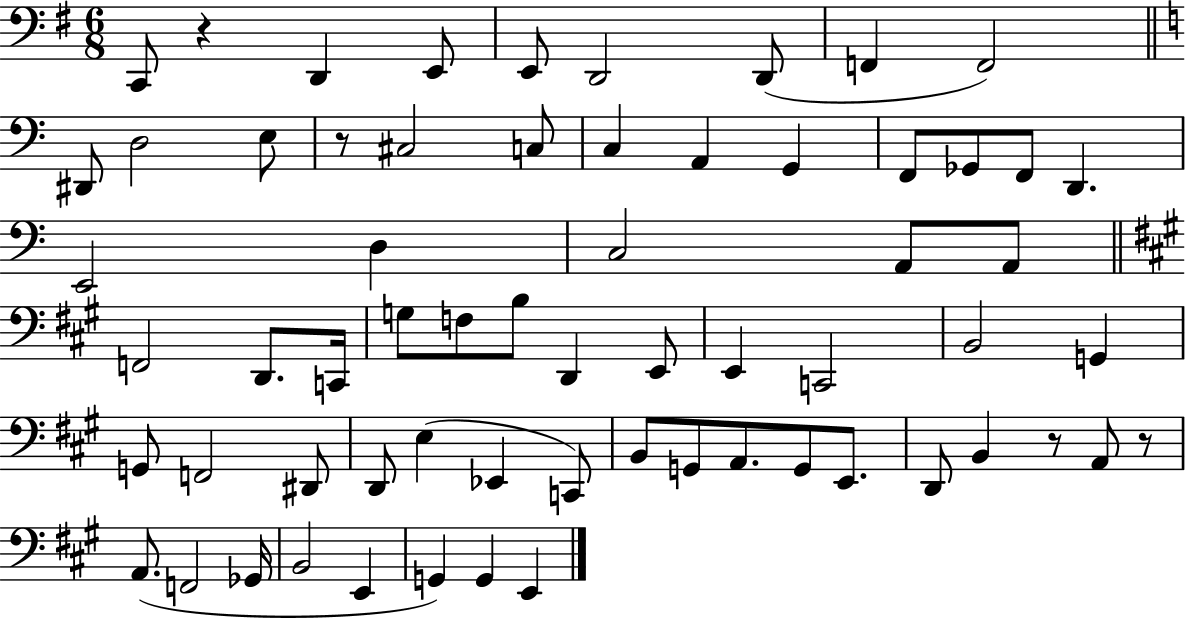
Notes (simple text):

C2/e R/q D2/q E2/e E2/e D2/h D2/e F2/q F2/h D#2/e D3/h E3/e R/e C#3/h C3/e C3/q A2/q G2/q F2/e Gb2/e F2/e D2/q. E2/h D3/q C3/h A2/e A2/e F2/h D2/e. C2/s G3/e F3/e B3/e D2/q E2/e E2/q C2/h B2/h G2/q G2/e F2/h D#2/e D2/e E3/q Eb2/q C2/e B2/e G2/e A2/e. G2/e E2/e. D2/e B2/q R/e A2/e R/e A2/e. F2/h Gb2/s B2/h E2/q G2/q G2/q E2/q